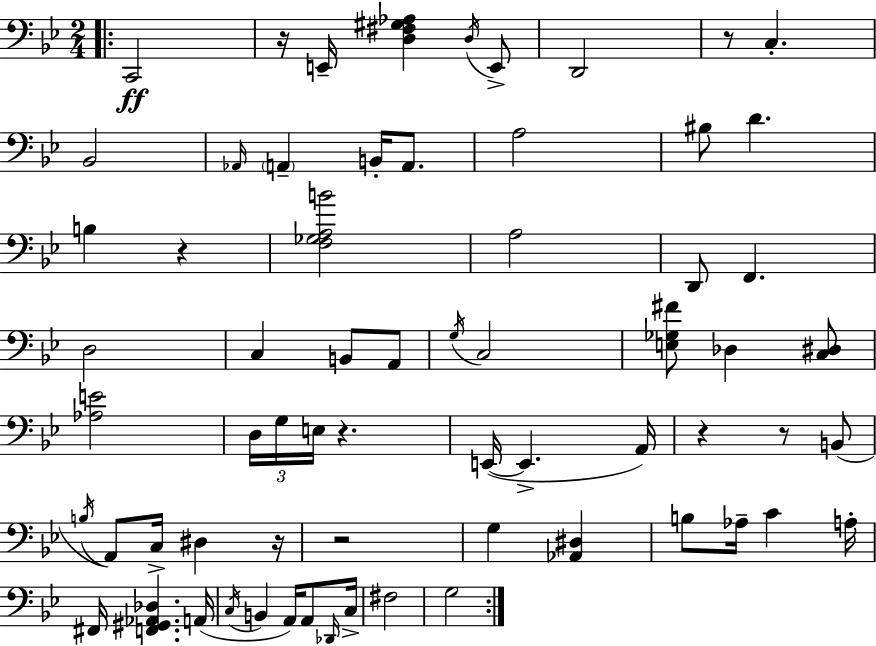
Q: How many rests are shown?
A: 8